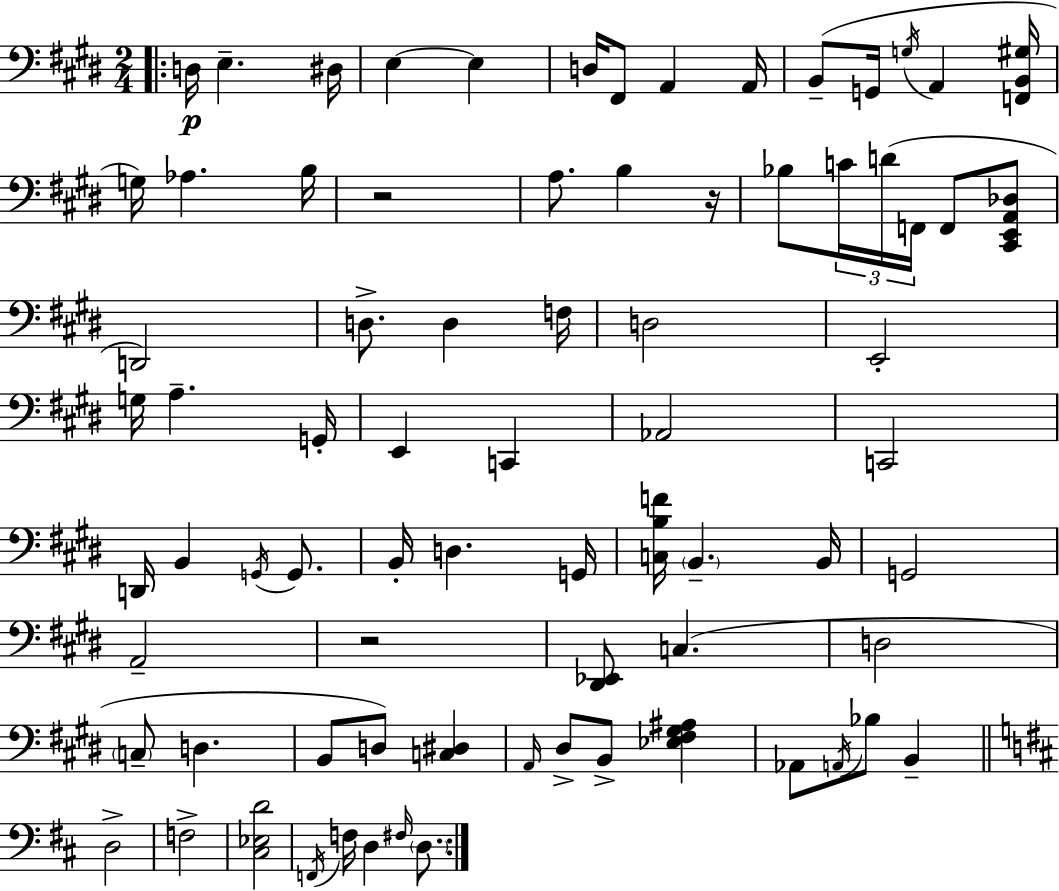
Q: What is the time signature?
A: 2/4